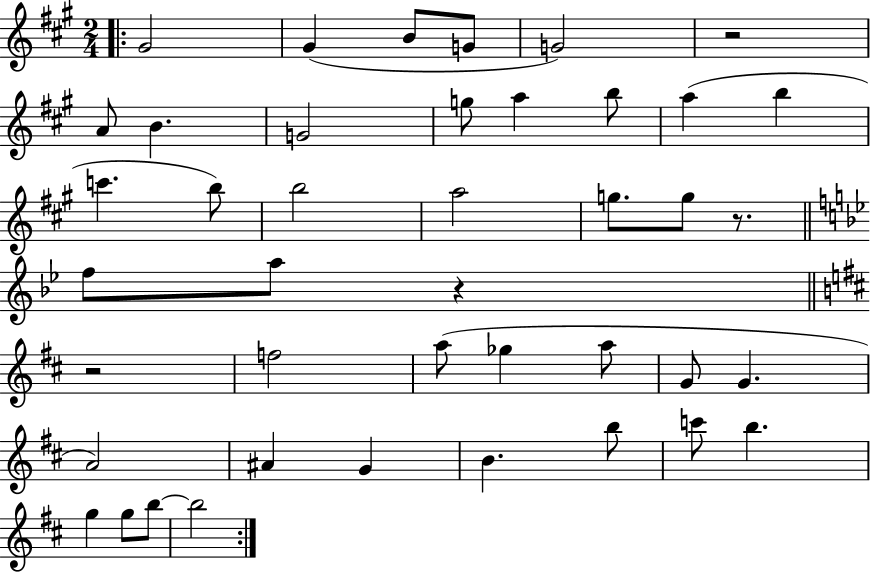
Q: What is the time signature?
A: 2/4